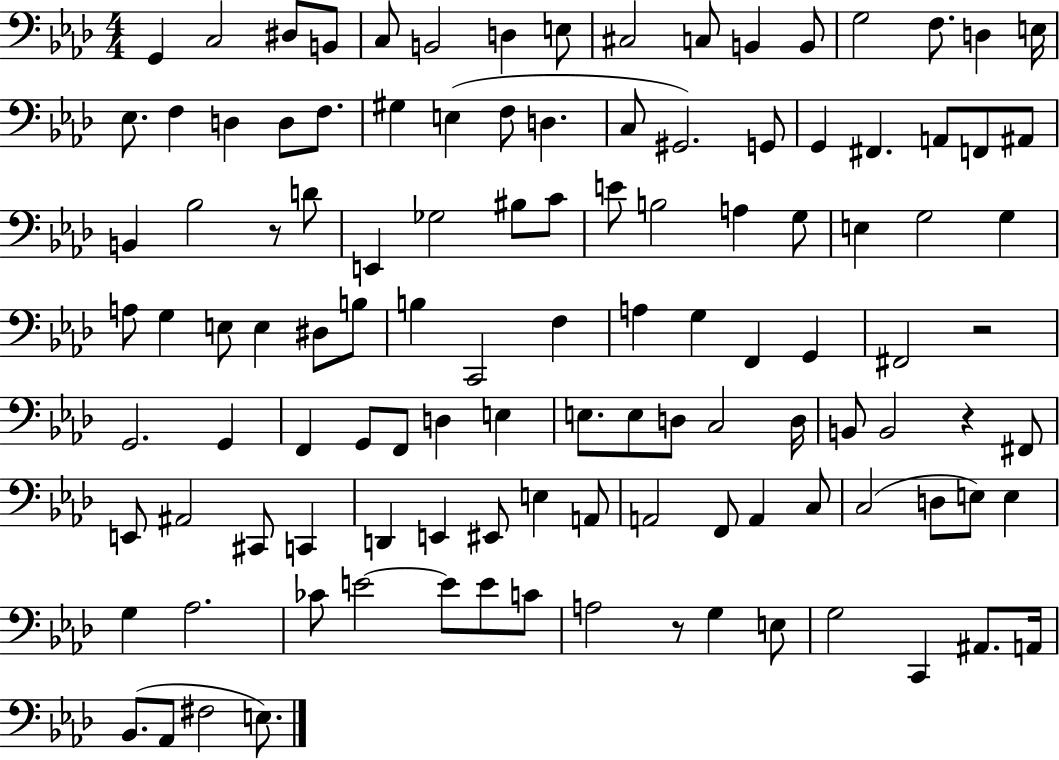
X:1
T:
M:4/4
L:1/8
K:Ab clef=bass
G,,2 C,4 ^D, =B,, | C, =B,,4 =D,2 =E, | ^C,4 =C, =B,,2 =B,, | G,4 F,3/2 =D,2 =E,/2 |
E,3/2 F,2 =D,2 =D, F,3/2 | ^G,2 (=E,2 F, =D,3 | C, ^G,,6) =G,, | G,,2 ^F,,3 =A,, =F,, ^A,, |
=B,,2 _B,4 z =D | =E,,2 _G,4 ^B, C | =E =B,4 =A,2 G, | =E,2 G,4 G,2 |
=A, G,2 =E, =E,2 ^D, =B, | =B,2 C,,4 F,2 | =A,2 G,2 F,,2 G,,2 | ^F,,4 z4 |
G,,6 G,,2 | F,,2 G,, F,, =D,2 =E,2 | =E,3/2 =E, =D, C,4 =D,/2 | =B,, =B,,4 z2 ^F,, |
=E,, ^A,,4 ^C,, =C,,2 | =D,,2 =E,,2 ^E,, =E,2 =A,, | =A,,4 F,, =A,,2 C, | (C,4 =D, =E,) =E,2 |
G,2 A,6 | _C =E4- =E =E =C | =A,4 z G,2 =E, | G,4 C,,2 ^A,,3/2 =A,,/2 |
(B,,3/2 A,, ^F,4 =E,3/2) |]